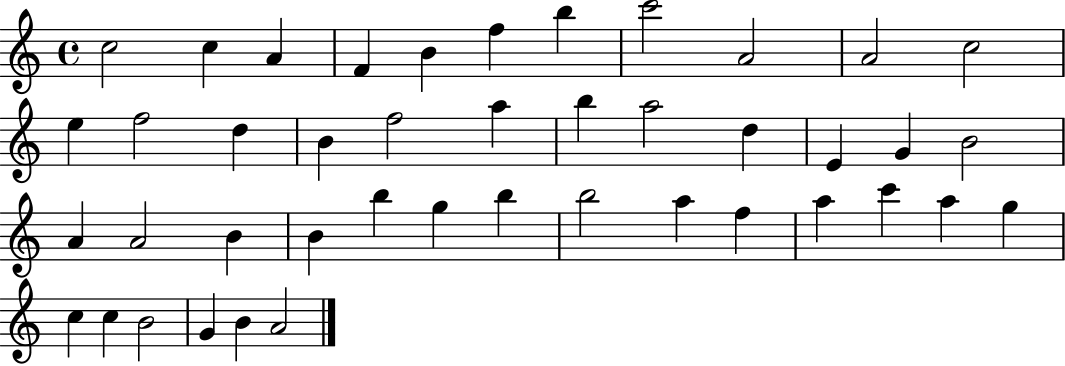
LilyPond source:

{
  \clef treble
  \time 4/4
  \defaultTimeSignature
  \key c \major
  c''2 c''4 a'4 | f'4 b'4 f''4 b''4 | c'''2 a'2 | a'2 c''2 | \break e''4 f''2 d''4 | b'4 f''2 a''4 | b''4 a''2 d''4 | e'4 g'4 b'2 | \break a'4 a'2 b'4 | b'4 b''4 g''4 b''4 | b''2 a''4 f''4 | a''4 c'''4 a''4 g''4 | \break c''4 c''4 b'2 | g'4 b'4 a'2 | \bar "|."
}